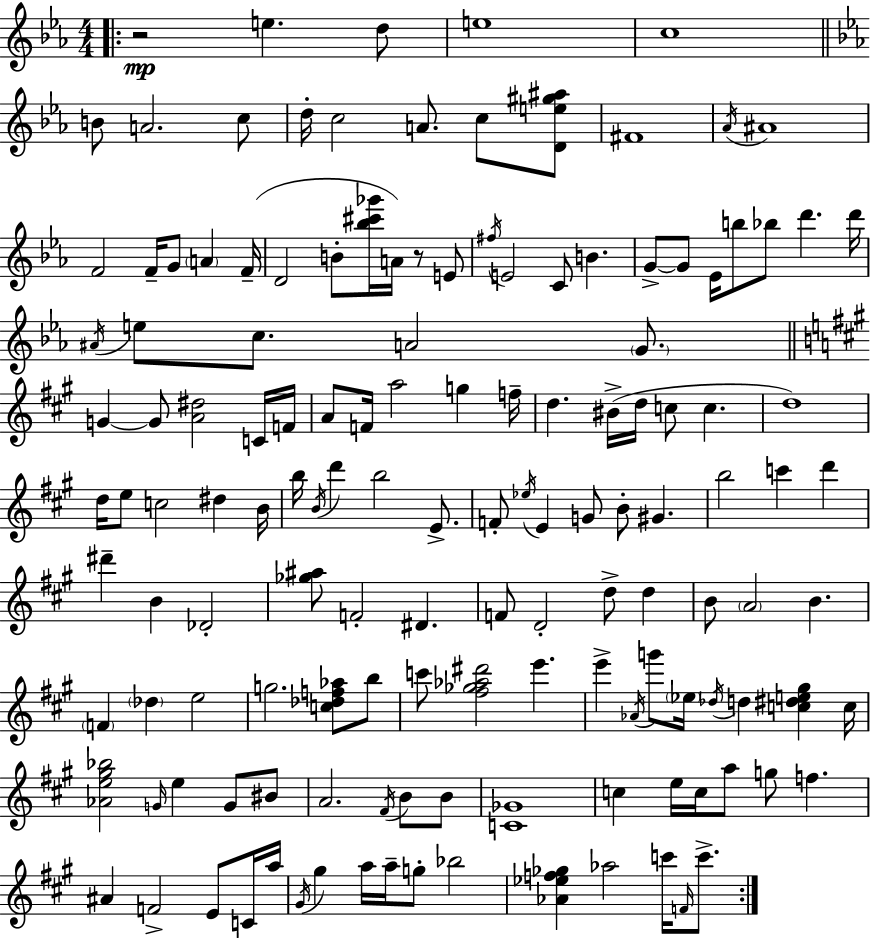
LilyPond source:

{
  \clef treble
  \numericTimeSignature
  \time 4/4
  \key c \minor
  \repeat volta 2 { \bar ".|:" r2\mp e''4. d''8 | e''1 | c''1 | \bar "||" \break \key ees \major b'8 a'2. c''8 | d''16-. c''2 a'8. c''8 <d' e'' gis'' ais''>8 | fis'1 | \acciaccatura { aes'16 } ais'1 | \break f'2 f'16-- g'8 \parenthesize a'4 f'16--( | d'2 b'8-. <bes'' cis''' ges'''>16 a'16) r8 e'8 | \acciaccatura { fis''16 } e'2 c'8 b'4. | g'8->~ g'8 ees'16 b''8 bes''8 d'''4. d'''16 | \break \acciaccatura { ais'16 } e''8 c''8. a'2 \parenthesize g'8. | \bar "||" \break \key a \major g'4~ g'8 <a' dis''>2 c'16 f'16 | a'8 f'16 a''2 g''4 f''16-- | d''4. bis'16->( d''16 c''8 c''4. | d''1) | \break d''16 e''8 c''2 dis''4 b'16 | b''16 \acciaccatura { b'16 } d'''4 b''2 e'8.-> | f'8-. \acciaccatura { ees''16 } e'4 g'8 b'8-. gis'4. | b''2 c'''4 d'''4 | \break dis'''4-- b'4 des'2-. | <ges'' ais''>8 f'2-. dis'4. | f'8 d'2-. d''8-> d''4 | b'8 \parenthesize a'2 b'4. | \break \parenthesize f'4 \parenthesize des''4 e''2 | g''2. <c'' des'' f'' aes''>8 b''8 | c'''8 <fis'' ges'' aes'' dis'''>2 e'''4. | e'''4-> \acciaccatura { aes'16 } g'''8 \parenthesize ees''16 \acciaccatura { des''16 } d''4 <c'' dis'' e'' gis''>4 c''16 | \break <aes' e'' gis'' bes''>2 \grace { g'16 } e''4 g'8 bis'8 | a'2. \acciaccatura { fis'16 } b'8 b'8 | <c' ges'>1 | c''4 e''16 c''16 a''8 g''8 f''4. | \break ais'4 f'2-> e'8 c'16 a''16 | \acciaccatura { gis'16 } gis''4 a''16 a''16-- g''8-. bes''2 | <aes' ees'' f'' ges''>4 aes''2 c'''16 \grace { f'16 } c'''8.-> | }
}